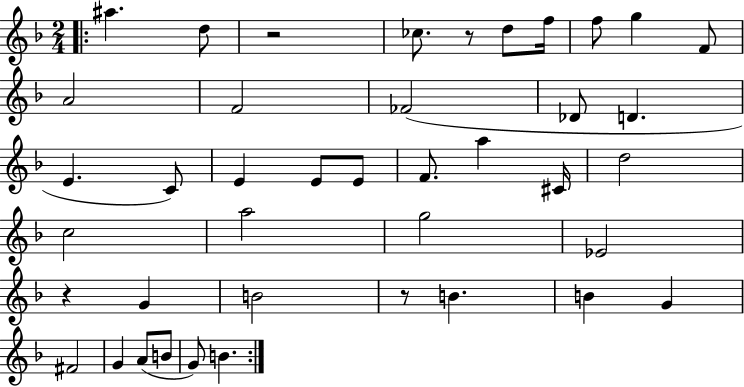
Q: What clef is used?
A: treble